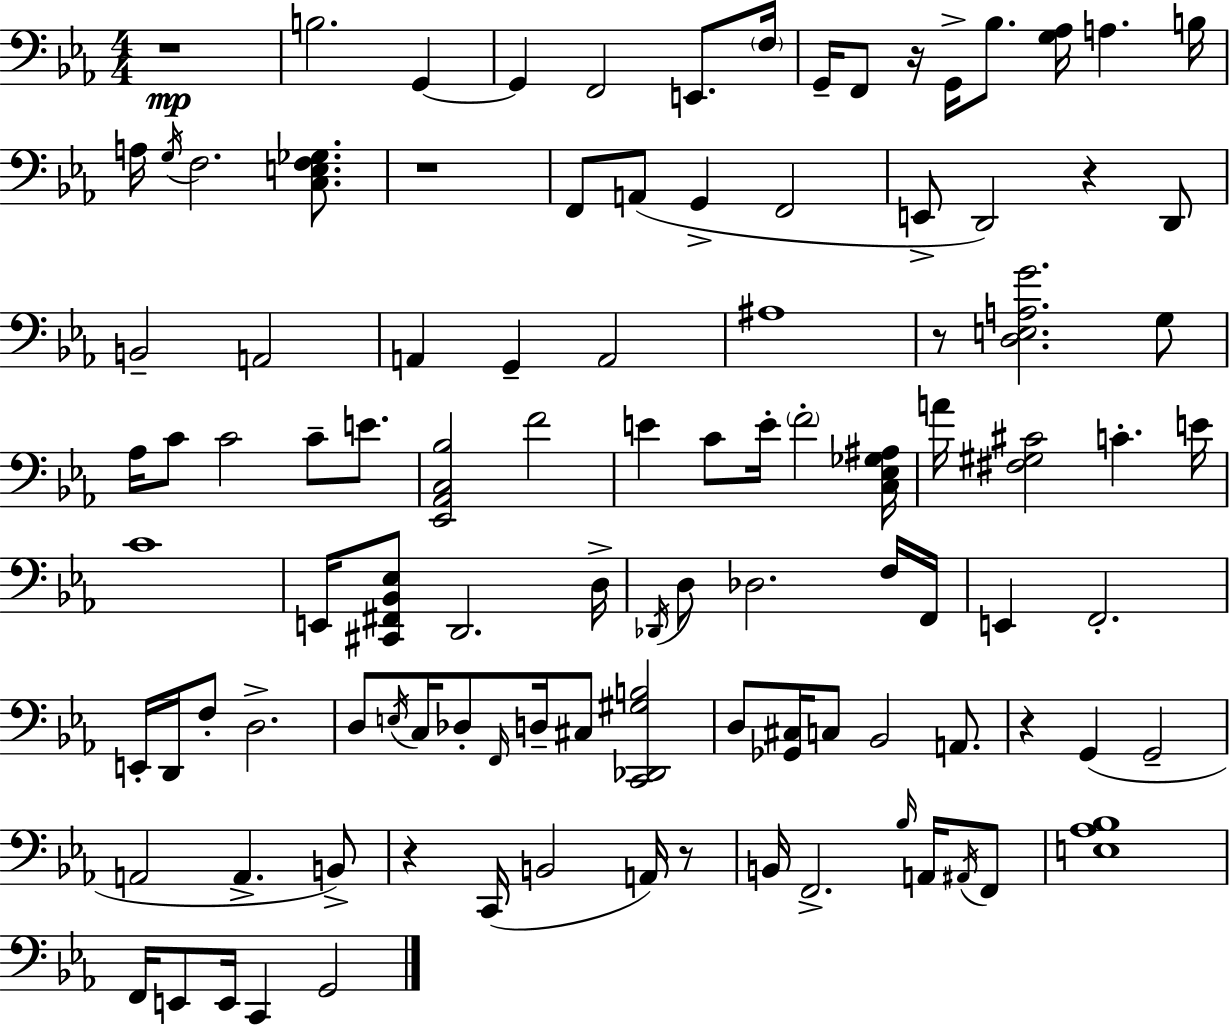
R/w B3/h. G2/q G2/q F2/h E2/e. F3/s G2/s F2/e R/s G2/s Bb3/e. [G3,Ab3]/s A3/q. B3/s A3/s {G3/s} F3/h. [C3,E3,F3,Gb3]/e. R/w F2/e A2/e G2/q F2/h E2/e D2/h R/q D2/e B2/h A2/h A2/q G2/q A2/h A#3/w R/e [D3,E3,A3,G4]/h. G3/e Ab3/s C4/e C4/h C4/e E4/e. [Eb2,Ab2,C3,Bb3]/h F4/h E4/q C4/e E4/s F4/h [C3,Eb3,Gb3,A#3]/s A4/s [F#3,G#3,C#4]/h C4/q. E4/s C4/w E2/s [C#2,F#2,Bb2,Eb3]/e D2/h. D3/s {Db2/s} D3/e Db3/h. F3/s F2/s E2/q F2/h. E2/s D2/s F3/e D3/h. D3/e {E3/s} C3/s Db3/e {F2/s} D3/s C#3/e [C2,Db2,G#3,B3]/h D3/e [Gb2,C#3]/s C3/e Bb2/h A2/e. R/q G2/q G2/h A2/h A2/q. B2/e R/q C2/s B2/h A2/s R/e B2/s F2/h. {Bb3/s} A2/s {A#2/s} F2/e [E3,Ab3,Bb3]/w F2/s E2/e E2/s C2/q G2/h